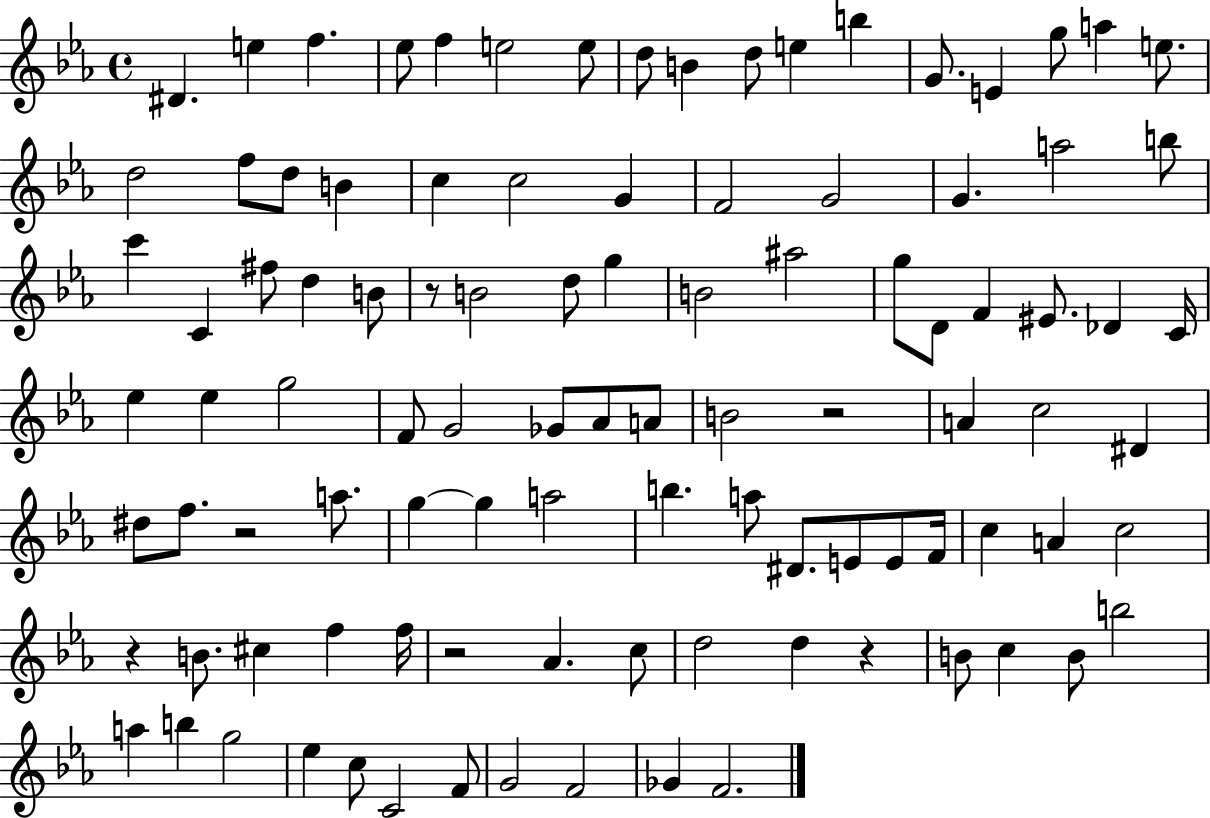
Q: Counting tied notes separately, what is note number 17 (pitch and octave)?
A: E5